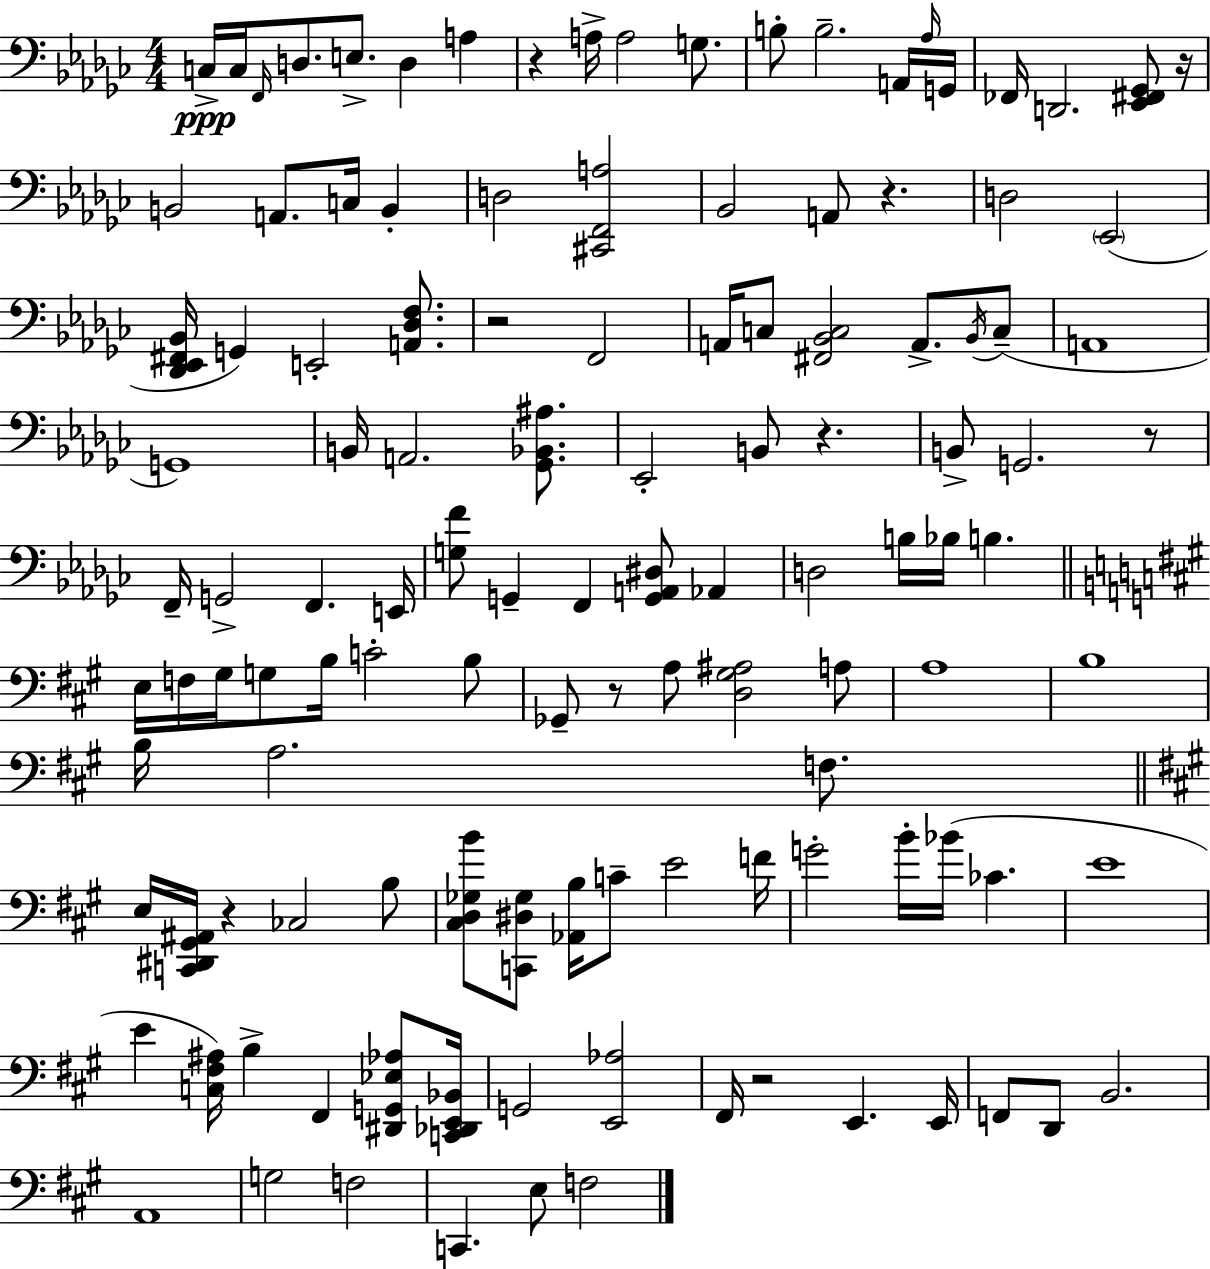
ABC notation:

X:1
T:
M:4/4
L:1/8
K:Ebm clef=bass
!ppp!!accent!=C,/2 =C,/2 {F,,/2} =D,3/2 !accent!=E,3/2 =D,2 =A,2 | z2 !accent!=A,/2 =A,4 =G,3/2 | .=B, !tenuto!=B,6 =A,,/2 {_A,/2} =G,,/2 | _F,,/2 =D,,6 [E,,^F,,G,,] z/2 |
=B,,4 =A,,3/2 =C,/2 .=B,,2 | =D,4 [^C,,F,,=A,]4 | B,,4 =A,, z3 | =D,4 (E,,4 |
[D,,E,,^F,,B,,]/2 =G,,2) .=E,,4 [=A,,D,=F,]3/2 | z4 F,,4 | =A,,/2 =C, [^F,,B,,=C,]4 !accent!=A,,3/2 {/B,,/2} (!tenuto!=C, | =A,,8 |
=G,,8) | =B,,/2 =A,,6 [G,,_B,,^A,]3/2 | .E,,4 =B,, z3 | !accent!=B,, =G,,6 z |
!tenuto!F,,/2 !accent!=G,,4 F,,3 =E,,/2 | [=G,F] !tenuto!=G,,2 F,,2 [=G,,=A,,^D,] _A,,2 | =D,4 =B,/2 _B,/2 =B,3 ||
K:A clef=bass
E,/2 =F,/2 G,/2 =G, B,/2 .=C4 B, | !tenuto!_G,, z A, [D,^G,^A,]4 =A, | A,8 | B,8 |
B,/2 A,6 =F,3/2 ||
K:A clef=bass
E,/2 [=C,,^D,,G,,^A,,]/2 z2 _C,4 B, | [C,D,_G,B] [=C,,^D,_G,] [_A,,B,]/2 !tenuto!=C E4 =F/2 | .=G4 .B/2 (_B/2 _C3 | E8 |
E2 [=C,F,^A,]/2) !accent!B,2 F,,2 [^D,,=G,,_E,_A,] [=C,,_D,,=E,,_B,,]/2 | =G,,4 [E,,_A,]4 | F,,/2 z4 E,,3 E,,/2 | =F,, D,, B,,6 |
A,,8 | =G,4 =F,4 | =C,,3 E, =F,4 |]